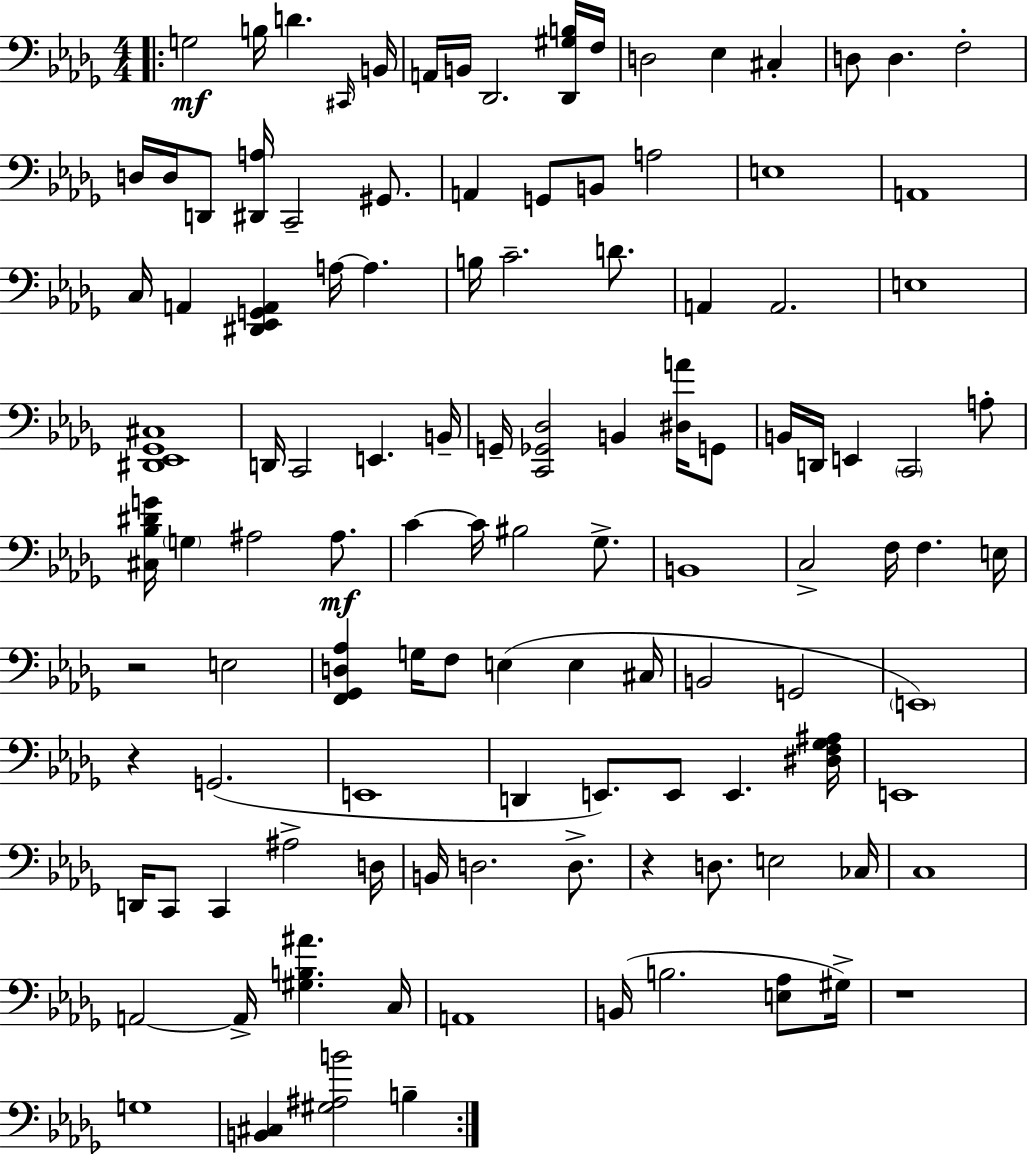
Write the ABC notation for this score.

X:1
T:
M:4/4
L:1/8
K:Bbm clef=bass
|: !mf!=G,4 =B,/2 =D3 {^C,,/2} =B,,/2 | =A,,/2 =B,,/2 D,,6 [D,,^G,=B,]/2 F,/2 | =D,4 E,2 .^C,2 | =D, =D,3 .F,4 |
=D,/2 =D,/2 =D,, [^D,,=A,]/2 !tenuto!C,,4 ^G,,3/2 | =A,,2 =G,, =B,, =A,4 | =E,8 | =A,,8 |
C,/2 =A,,2 [^D,,E,,=G,,=A,,]2 =A,/2- =A,3 | =B,/2 !tenuto!C6 =D3/2 | =A,,2 =A,,6 | =E,8 |
[^D,,E,,G,,^C,]8 | =D,,/2 C,,4 =E,,3 !tenuto!=B,,/2 | !tenuto!=G,,/2 [C,,_G,,D,]4 =B,,2 [^D,=A]/2 =G,, | =B,,/2 =D,,/2 =E,,2 C,,4 .=A, |
[^C,B,^D=G]/2 =G,2 ^A,4 !mf!^A,3/2 | C2- C/2 ^B,4 !accent!G,3/2 | =B,,8 | !accent!C,4 F,/2 F,3 =E,/2 |
z4 =E,4 | [F,,G,,=D,A,]2 =G,/2 F, (=E,2 =E,2 ^C,/2 | =B,,4 =G,,4 | =E,,8) |
z2 (=G,,6 | =E,,8 | =D,,2 =E,,3/2) =E,, =E,,3 [^D,F,G,^A,]/2 | =E,,8 |
=D,,/2 C,, C,,2 !accent!^A,4 =D,/2 | =B,,/2 =D,6 !accent!=D,3/2 | z2 =D,3/2 =E,4 _C,/2 | C,8 |
=A,,4- !accent!=A,,/2 [^G,=B,^A]3 C,/2 | =A,,8 | (=B,,/2 =B,6 [=E,A,] !accent!^G,/2) | z8 |
=G,8 | [=B,,^C,]2 [^G,^A,=B]4 !tenuto!=B,2 :|